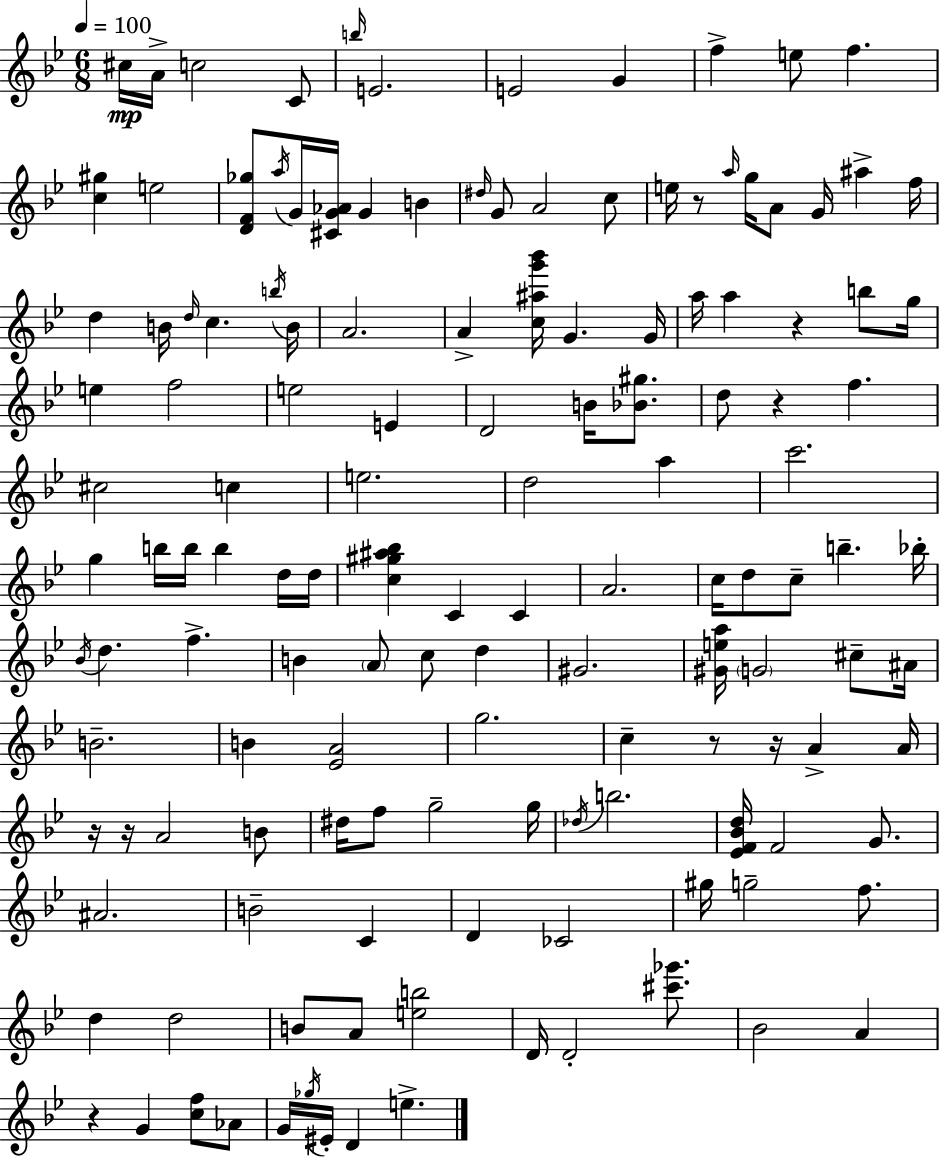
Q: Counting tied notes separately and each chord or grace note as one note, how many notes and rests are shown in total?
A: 139